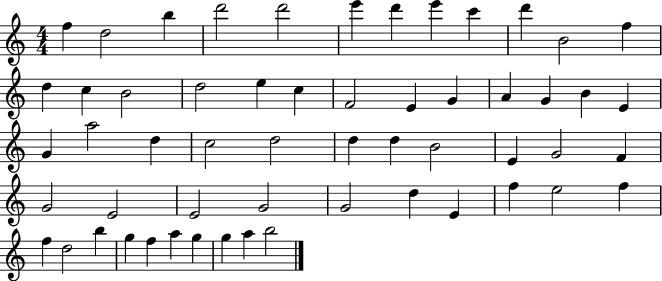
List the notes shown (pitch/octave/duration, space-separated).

F5/q D5/h B5/q D6/h D6/h E6/q D6/q E6/q C6/q D6/q B4/h F5/q D5/q C5/q B4/h D5/h E5/q C5/q F4/h E4/q G4/q A4/q G4/q B4/q E4/q G4/q A5/h D5/q C5/h D5/h D5/q D5/q B4/h E4/q G4/h F4/q G4/h E4/h E4/h G4/h G4/h D5/q E4/q F5/q E5/h F5/q F5/q D5/h B5/q G5/q F5/q A5/q G5/q G5/q A5/q B5/h